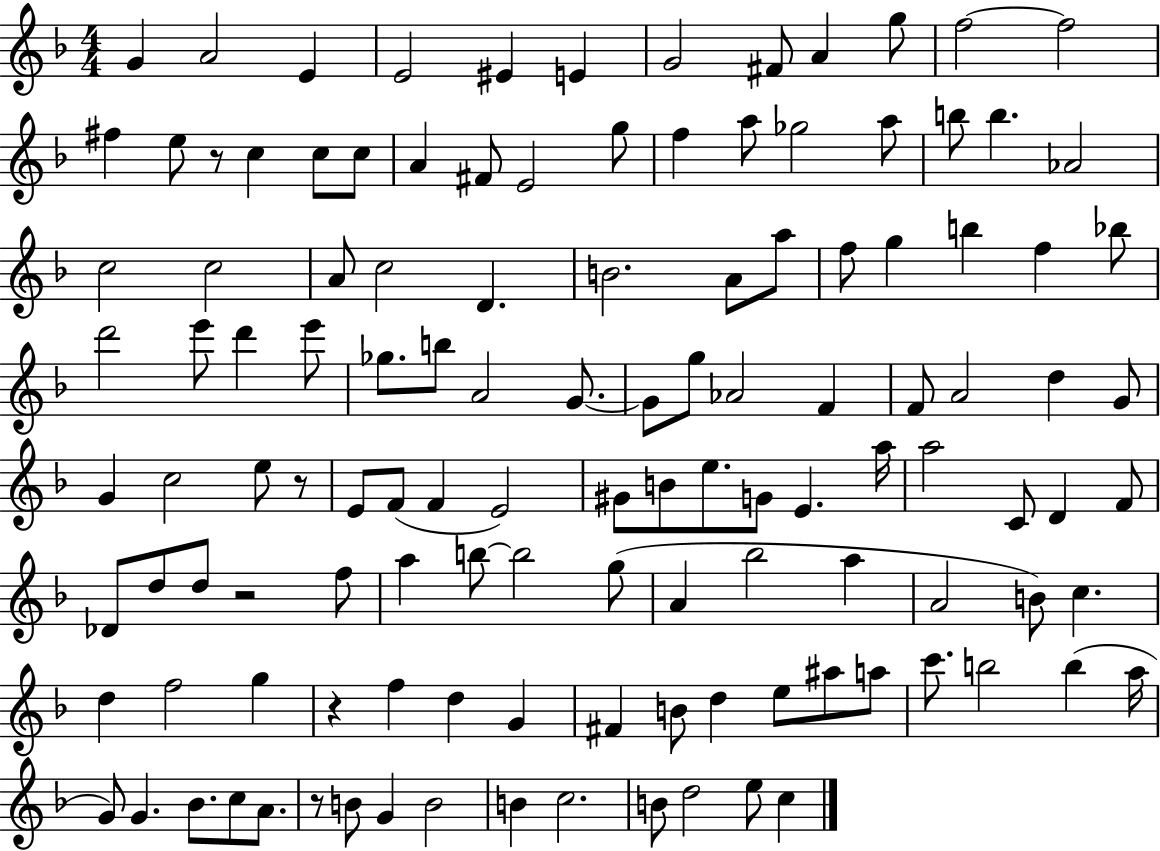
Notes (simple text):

G4/q A4/h E4/q E4/h E#4/q E4/q G4/h F#4/e A4/q G5/e F5/h F5/h F#5/q E5/e R/e C5/q C5/e C5/e A4/q F#4/e E4/h G5/e F5/q A5/e Gb5/h A5/e B5/e B5/q. Ab4/h C5/h C5/h A4/e C5/h D4/q. B4/h. A4/e A5/e F5/e G5/q B5/q F5/q Bb5/e D6/h E6/e D6/q E6/e Gb5/e. B5/e A4/h G4/e. G4/e G5/e Ab4/h F4/q F4/e A4/h D5/q G4/e G4/q C5/h E5/e R/e E4/e F4/e F4/q E4/h G#4/e B4/e E5/e. G4/e E4/q. A5/s A5/h C4/e D4/q F4/e Db4/e D5/e D5/e R/h F5/e A5/q B5/e B5/h G5/e A4/q Bb5/h A5/q A4/h B4/e C5/q. D5/q F5/h G5/q R/q F5/q D5/q G4/q F#4/q B4/e D5/q E5/e A#5/e A5/e C6/e. B5/h B5/q A5/s G4/e G4/q. Bb4/e. C5/e A4/e. R/e B4/e G4/q B4/h B4/q C5/h. B4/e D5/h E5/e C5/q